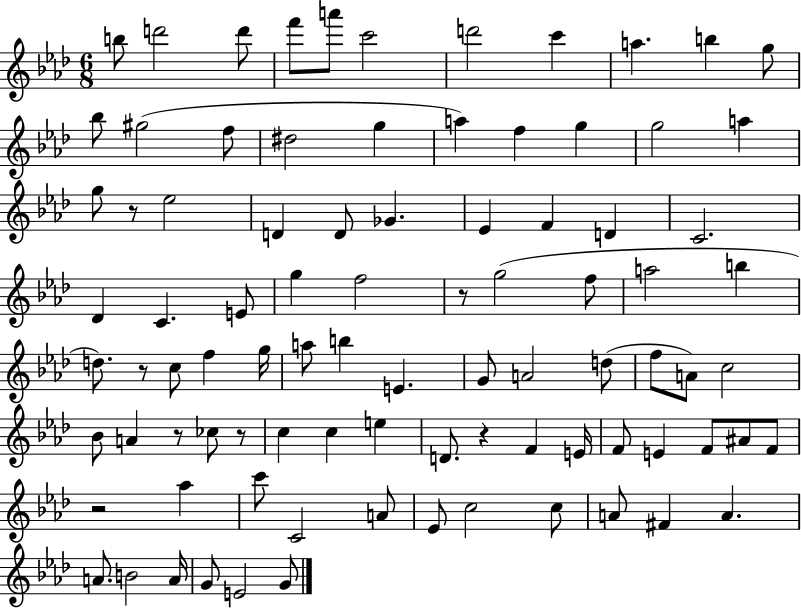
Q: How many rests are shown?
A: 7